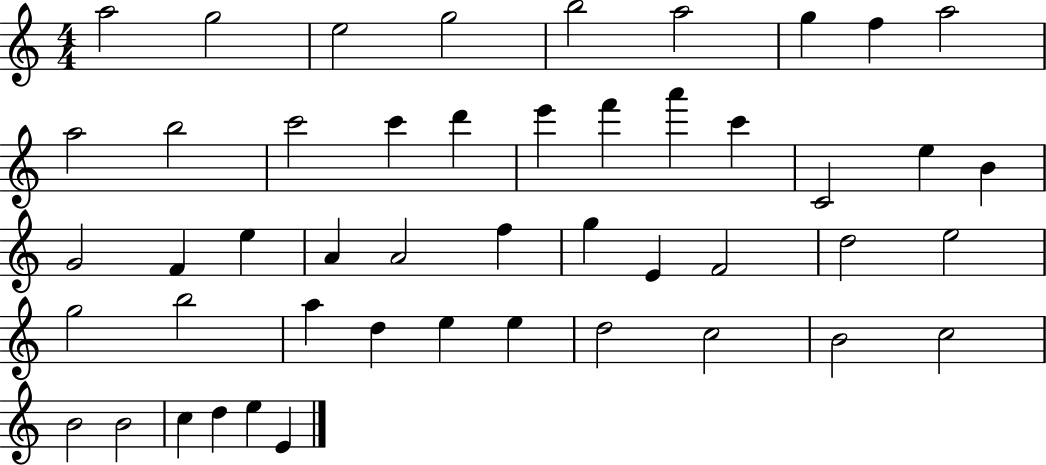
A5/h G5/h E5/h G5/h B5/h A5/h G5/q F5/q A5/h A5/h B5/h C6/h C6/q D6/q E6/q F6/q A6/q C6/q C4/h E5/q B4/q G4/h F4/q E5/q A4/q A4/h F5/q G5/q E4/q F4/h D5/h E5/h G5/h B5/h A5/q D5/q E5/q E5/q D5/h C5/h B4/h C5/h B4/h B4/h C5/q D5/q E5/q E4/q